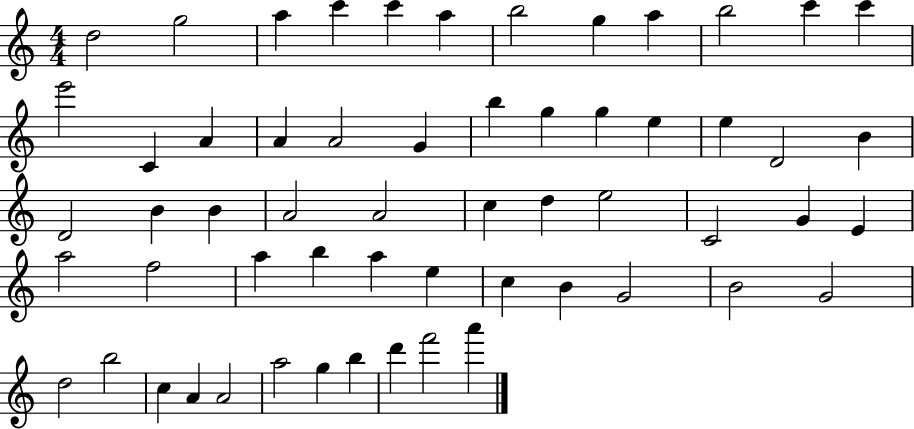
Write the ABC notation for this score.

X:1
T:
M:4/4
L:1/8
K:C
d4 g4 | a2 c'2 c'2 a2 | b4 g2 a2 | b4 c'2 c'2 |
e'4 C2 A2 | A2 A4 G2 | b2 g2 g2 e2 | e2 D4 B2 |
D4 B2 B2 | A4 A4 | c2 d2 e4 | C4 G2 E2 |
a4 f4 | a2 b2 a2 e2 | c2 B2 G4 | B4 G4 |
d4 b4 | c2 A2 A4 | a4 g2 b2 | d'2 f'4 a'2 |]